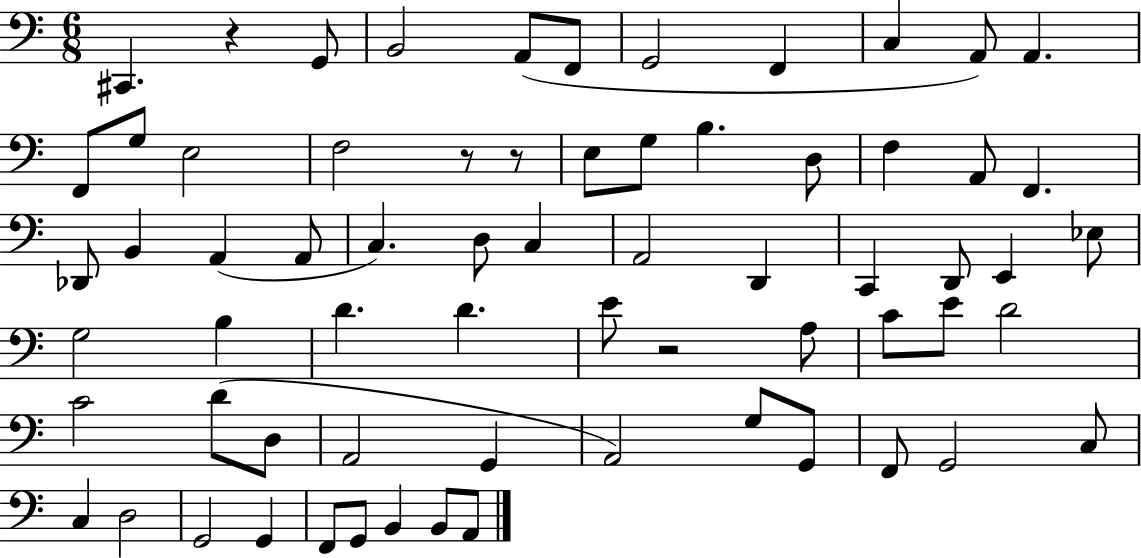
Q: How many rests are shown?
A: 4